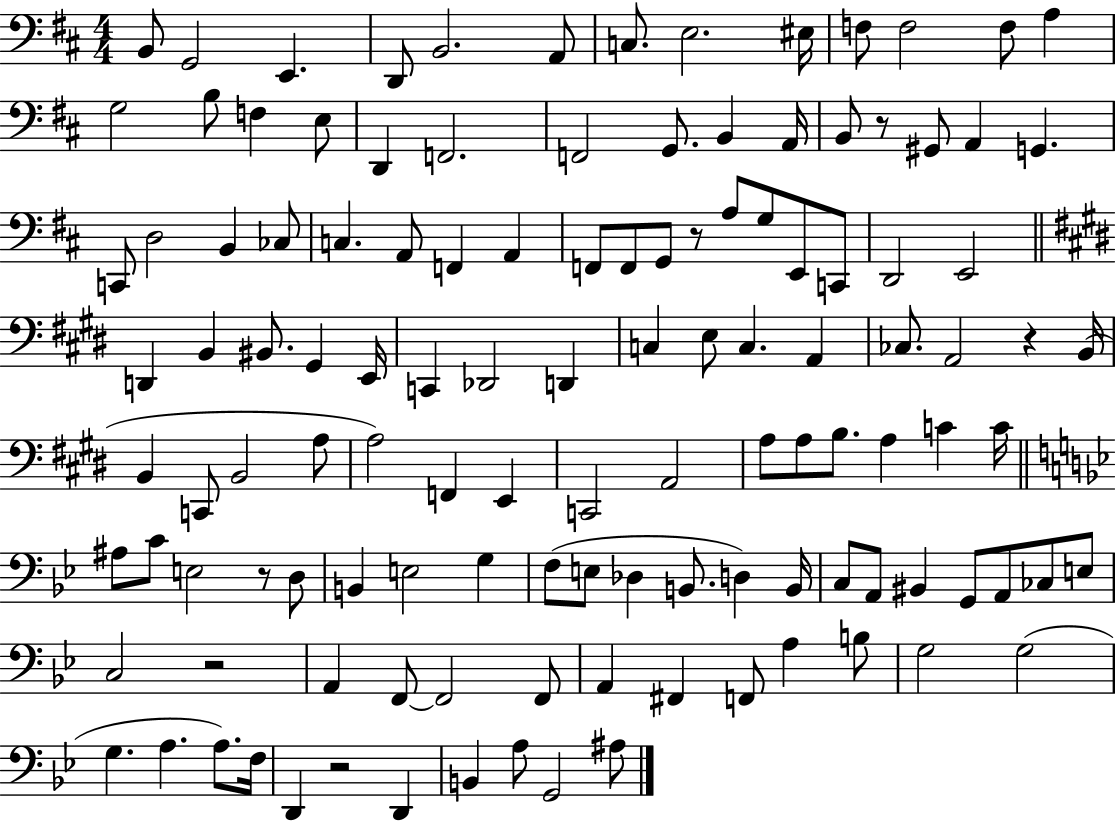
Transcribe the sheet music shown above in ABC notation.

X:1
T:
M:4/4
L:1/8
K:D clef=bass
B,, G,,4 E,,3 | D,, B,,6 A,, | =C,3/2 E,6 ^E,/2 | =F, =F,4 =F, A,2 |
G,4 B, =F,2 E, | D,,2 =F,,6 | =F,,4 G,,3/2 B,,2 A,,/2 | B,, z ^G,, A,,2 =G,,3 |
=C,, D,4 B,,2 _C, | =C,3 A,, =F,,2 A,,2 | =F,, =F,, G,, z A, G, E,, =C,, | D,,4 E,,4 ||
K:E clef=bass
=D,,2 B,,2 ^B,,3/2 G,,2 E,,/2 | =C,,2 _D,,4 =D,,2 | =C,2 E, =C,3 A,,2 | _C,3/2 A,,4 z2 (B,,/2 |
B,,2 =C,, B,,4 A, | A,4) =F,,2 E,,2 | =C,,4 A,,4 | A, A, B,3/2 A,2 =C2 =C/2 ||
K:Bb clef=bass
^A, C =E,4 z D, | =B,,2 =E,4 G,2 | (F, =E, _D,2 =B,,3/2 =D,2) =B,,/2 | C, A,, ^B,,2 G,, A,, _C, =E, |
C,4 z4 | A,,2 F,,- F,,4 F,, | A,,2 ^F,,2 =F,, A,2 =B, | G,4 (G,4 |
G,3 A,3 A,3/2) F,/2 | D,,2 z4 D,,2 | =B,,2 A, G,,4 ^A, |]